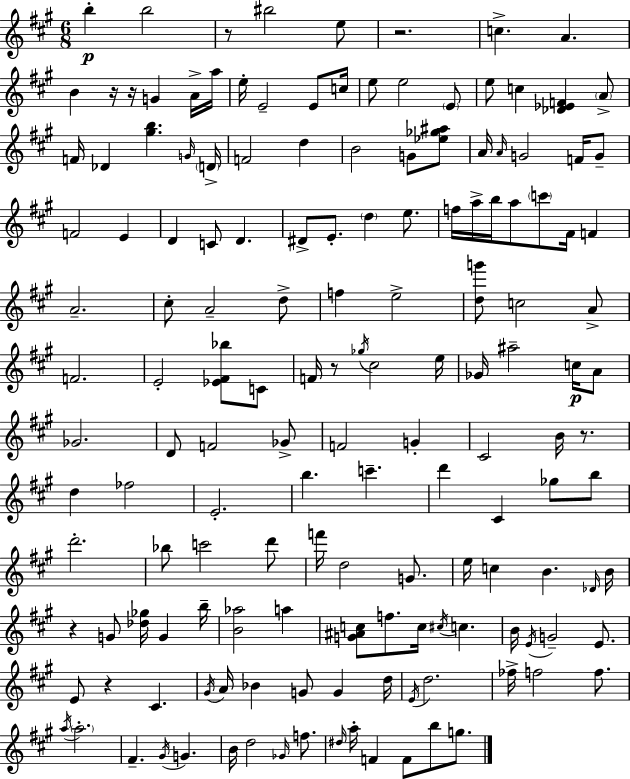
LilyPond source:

{
  \clef treble
  \numericTimeSignature
  \time 6/8
  \key a \major
  b''4-.\p b''2 | r8 bis''2 e''8 | r2. | c''4.-> a'4. | \break b'4 r16 r16 g'4 a'16-> a''16 | e''16-. e'2-- e'8 c''16 | e''8 e''2 \parenthesize e'8 | e''8 c''4 <des' ees' f'>4 \parenthesize a'8-> | \break f'16 des'4 <gis'' b''>4. \grace { g'16 } \parenthesize d'16-> | f'2 d''4 | b'2 g'8 <ees'' ges'' ais''>8 | a'16 \grace { a'16 } g'2 f'16 g'8-- | \break f'2 e'4 | d'4 c'8 d'4. | dis'8-> e'8.-. \parenthesize d''4 e''8. | f''16 a''16-> b''16 a''8 \parenthesize c'''8 fis'16 f'4 | \break a'2.-- | cis''8-. a'2-- d''8-> | f''4 e''2-> | <d'' g'''>8 c''2 a'8-> | \break f'2. | e'2-. <ees' fis' bes''>8 c'8 | f'16 r8 \acciaccatura { ges''16 } cis''2 e''16 | ges'16 ais''2-- c''16\p a'8 | \break ges'2. | d'8 f'2 ges'8-> | f'2 g'4-. | cis'2 b'16 r8. | \break d''4 fes''2 | e'2.-. | b''4. c'''4.-- | d'''4 cis'4 ges''8 b''8 | \break d'''2.-. | bes''8 c'''2 d'''8 | f'''16 d''2 g'8. | e''16 c''4 b'4. \grace { des'16 } b'16 | \break r4 g'8 <des'' ges''>16 g'4 b''16-- | <b' aes''>2 a''4 | <g' ais' c''>8 f''8. c''16 \acciaccatura { cis''16 } c''4. | b'16 \acciaccatura { e'16 } g'2-- e'8. | \break e'8 r4 cis'4. | \acciaccatura { gis'16 } a'16 bes'4 g'8 g'4 d''16 | \acciaccatura { e'16 } d''2. | fes''16-> f''2 f''8. | \break \acciaccatura { a''16 } \parenthesize a''2.-. | fis'4.-- \acciaccatura { gis'16 } g'4. | b'16 d''2 \grace { ges'16 } f''8. | \grace { dis''16 } a''16-. f'4 f'8 b''8 g''8. | \break \bar "|."
}